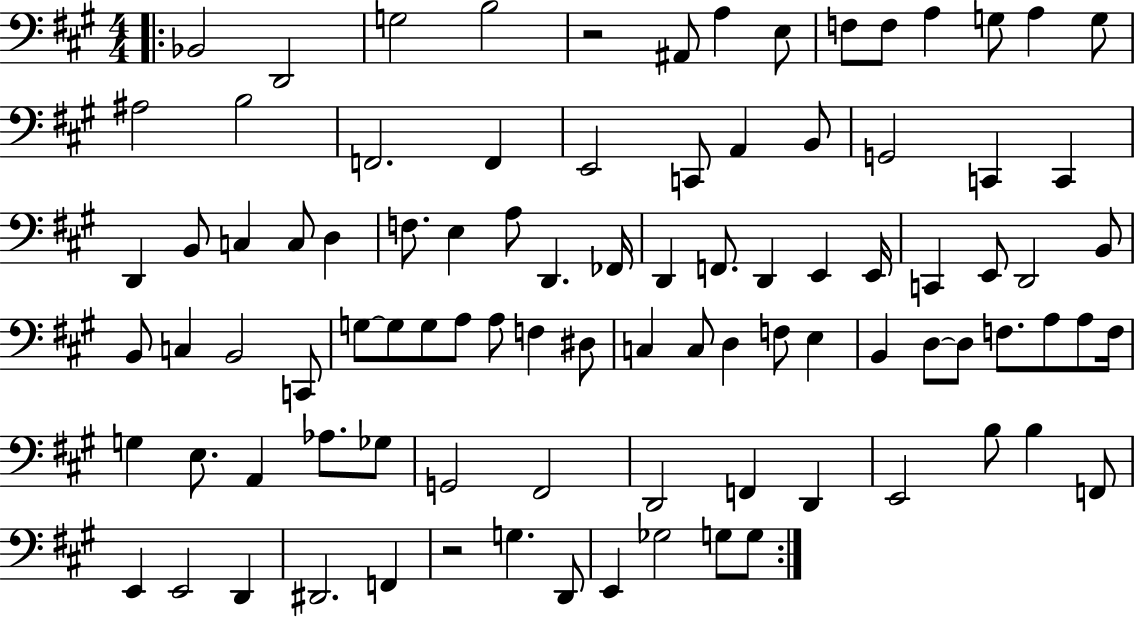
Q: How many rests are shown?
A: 2